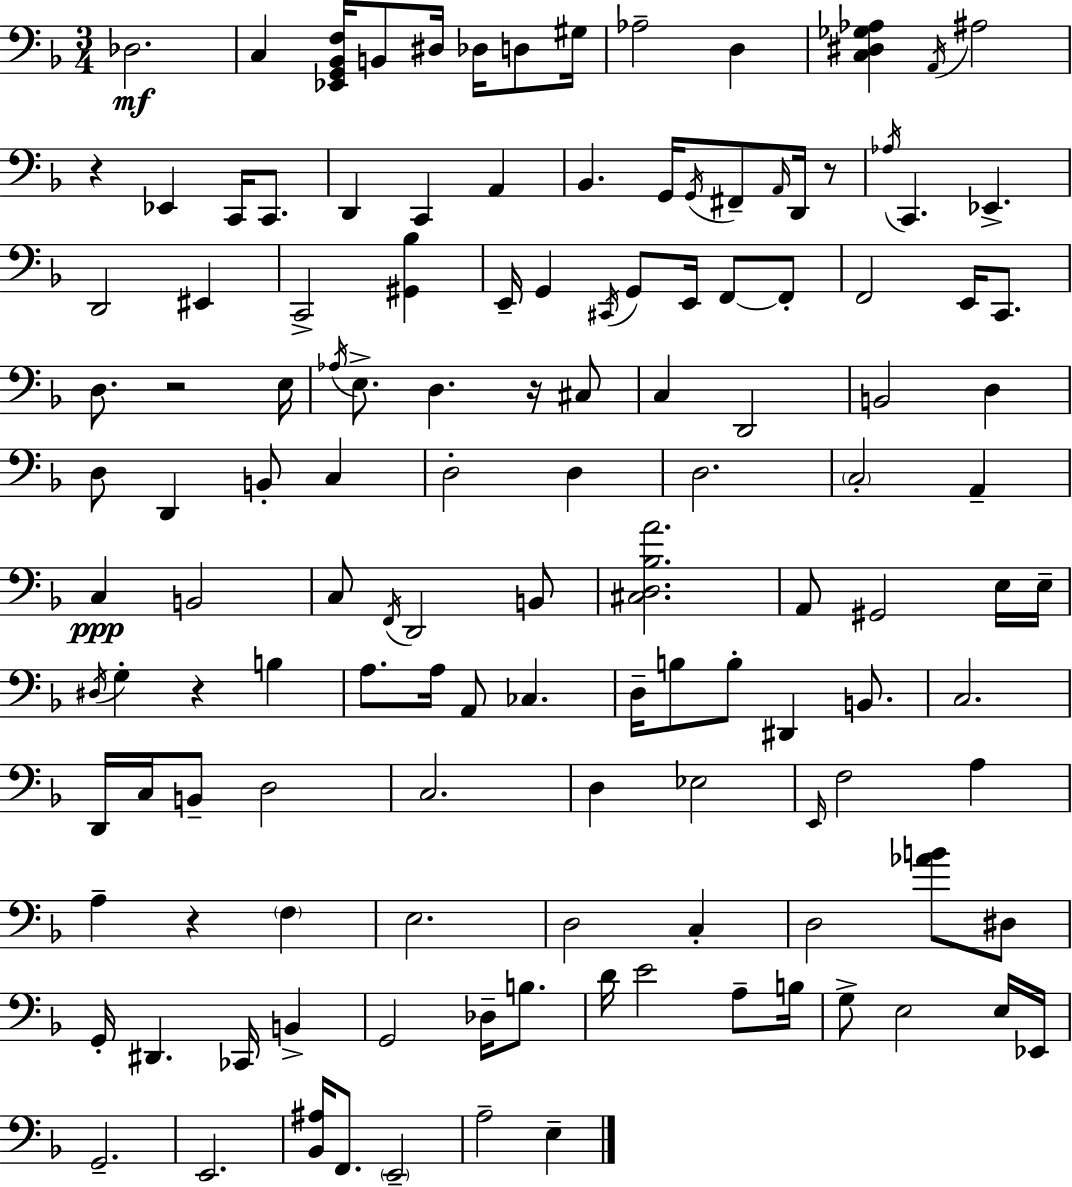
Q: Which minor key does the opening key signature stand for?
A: D minor